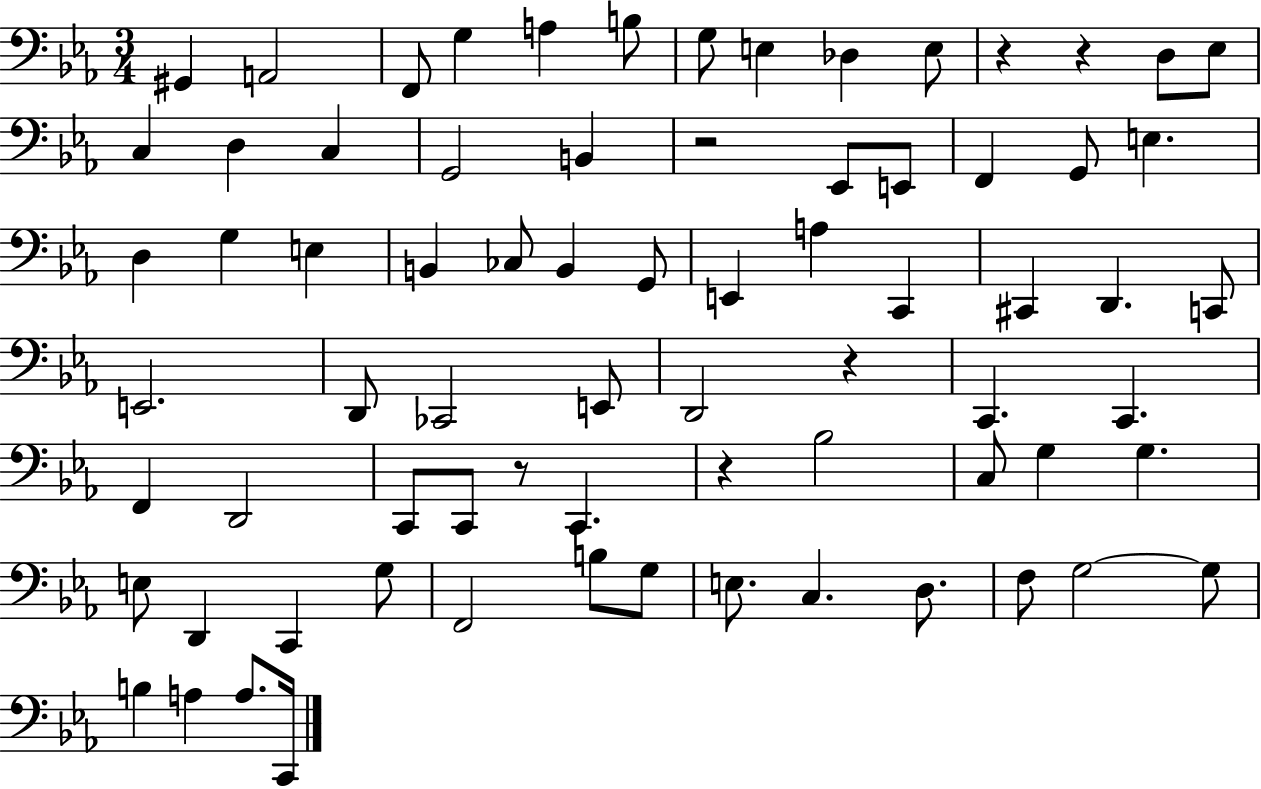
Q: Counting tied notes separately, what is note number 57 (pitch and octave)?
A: B3